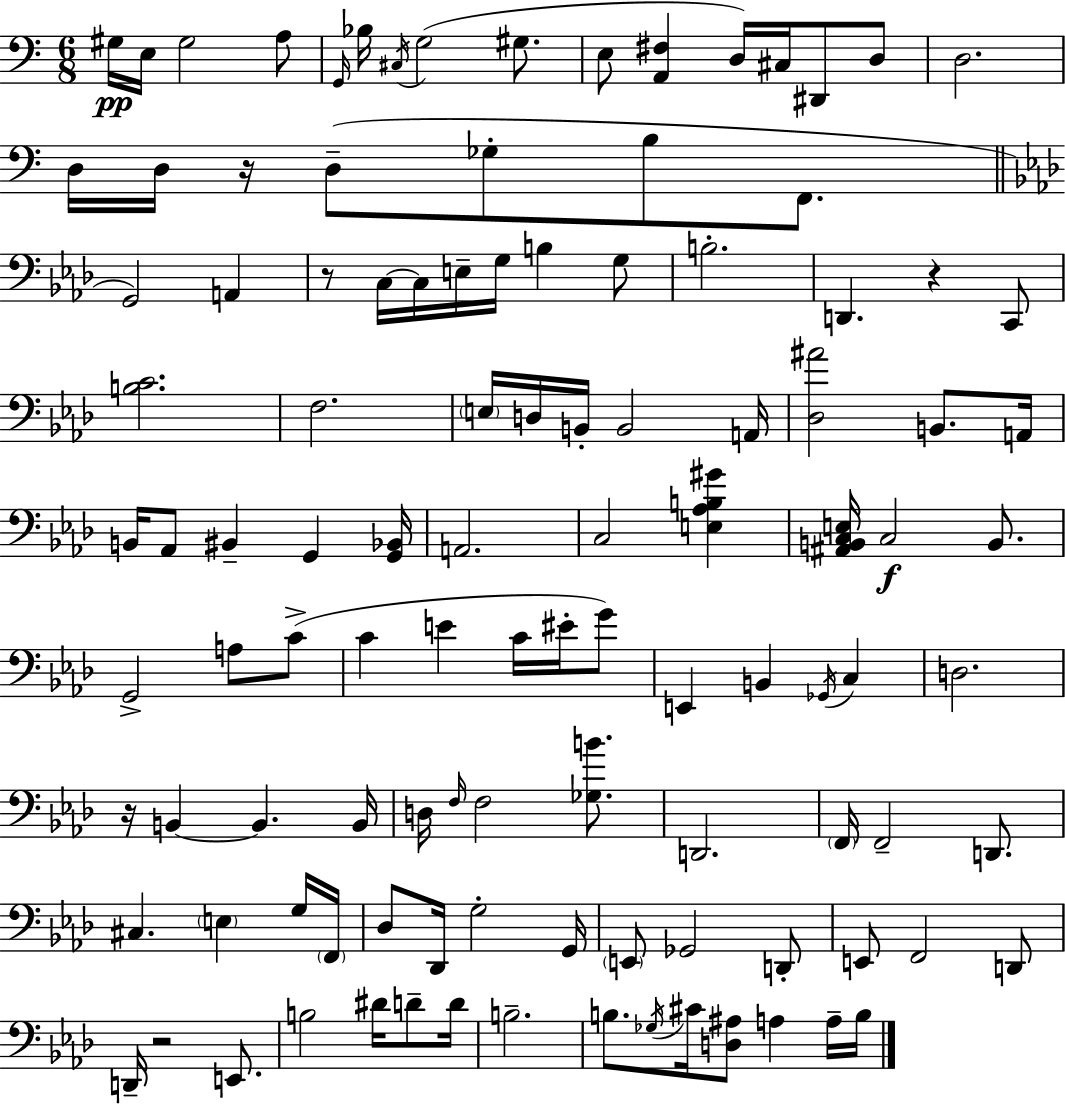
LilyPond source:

{
  \clef bass
  \numericTimeSignature
  \time 6/8
  \key a \minor
  gis16\pp e16 gis2 a8 | \grace { g,16 } bes16 \acciaccatura { cis16 } g2( gis8. | e8 <a, fis>4 d16) cis16 dis,8 d8 | d2. | \break d16 d16 r16 d8--( ges8-. b8 f,8. | \bar "||" \break \key f \minor g,2) a,4 | r8 c16~ c16 e16-- g16 b4 g8 | b2.-. | d,4. r4 c,8 | \break <b c'>2. | f2. | \parenthesize e16 d16 b,16-. b,2 a,16 | <des ais'>2 b,8. a,16 | \break b,16 aes,8 bis,4-- g,4 <g, bes,>16 | a,2. | c2 <e aes b gis'>4 | <ais, b, c e>16 c2\f b,8. | \break g,2-> a8 c'8->( | c'4 e'4 c'16 eis'16-. g'8) | e,4 b,4 \acciaccatura { ges,16 } c4 | d2. | \break r16 b,4~ b,4. b,16 | d16 \grace { f16 } f2 <ges b'>8. | d,2. | \parenthesize f,16 f,2-- d,8. | \break cis4. \parenthesize e4 g16 \parenthesize f,16 | des8 des,16 g2-. g,16 | \parenthesize e,8 ges,2 d,8-. | e,8 f,2 d,8 | \break d,16-- r2 e,8. | b2 dis'16 d'8-- d'16 | b2.-- | b8. \acciaccatura { ges16 } cis'16 <d ais>8 a4 a16-- b16 | \break \bar "|."
}